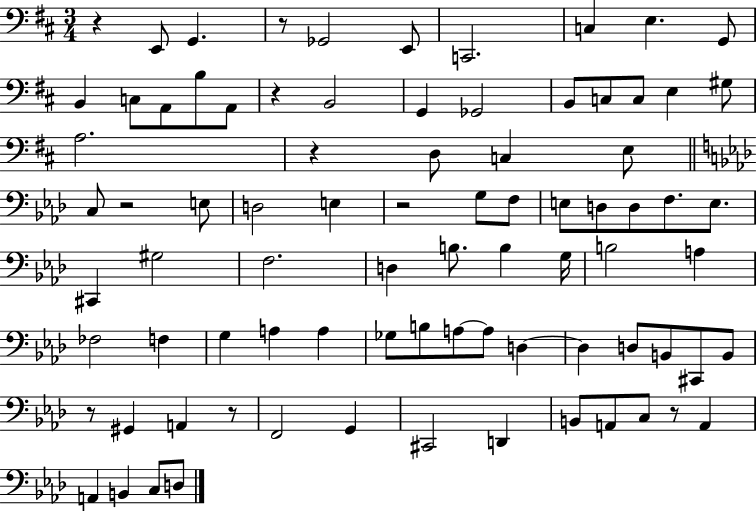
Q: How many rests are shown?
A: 9